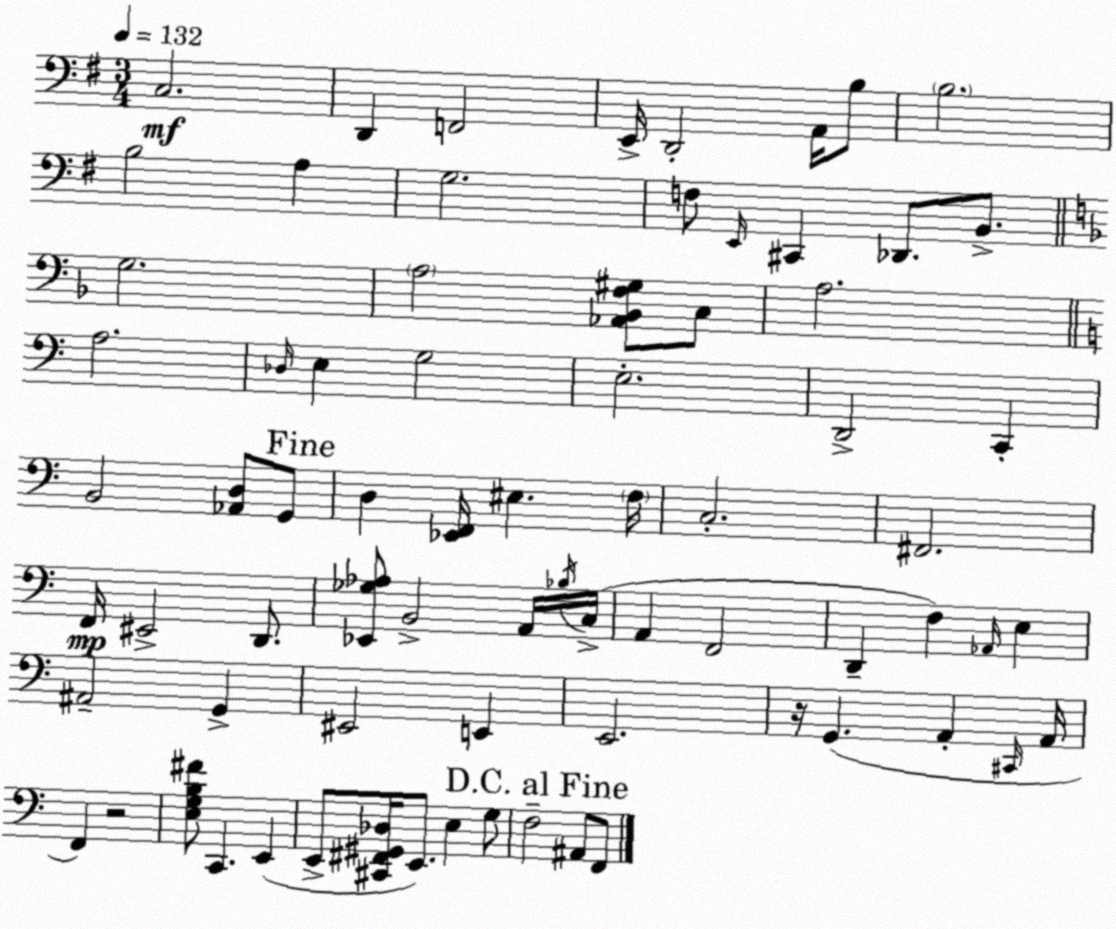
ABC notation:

X:1
T:
M:3/4
L:1/8
Q:1/4=132
K:G clef=bass
!mf!C,6 | D,,2 =F,,4 | !accent!E,,/2 .D,,4 A,,/2 B, | B,6 |
B,4 A,2 | G,6 | =F, {E,,/2} ^C,,2 _D,,3/2 !accent!B,,3/2 ||
K:F clef=bass
G,6 | A,4 [_A,,B,,F,^G,] C, | A,6 ||
K:C clef=bass
A,6 | {_D,/2} E,2 G,4 | .E,6 | !accent!D,,4 .C,,2 |
B,,4 [_A,,D,] G,, "^Fine"| D,2 [_E,,F,,]/2 ^E,3 F,/2 | .C,6 | ^F,,6 |
!mp!F,,/2 !accent!^E,,4 D,,3/2 | [_E,,_G,_A,] !accent!B,,4 =A,,/2 {/_B,/2} (!accent!C,/2 | A,,2 F,,4 | !tenuto!D,,2 F,2) {_A,,/2} E,2 |
!tenuto!^A,,4 !accent!G,,2 | ^E,,4 =E,,2 | E,,6 | z/2 (G,,3 .A,,2 {^C,,/2} A,,/2 |
F,,2) z4 | [E,G,B,^F] C,,3 (E,,2 | !accent!E,, [^C,,^F,,^G,,_D,]/2 E,,3/2) E,2 =G, | !tenuto!F,4 ^A,, F,, "^D.C. al Fine"|]